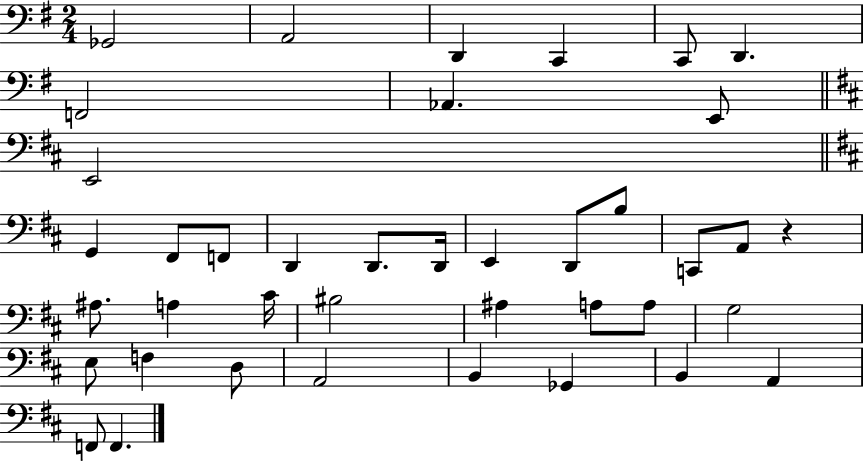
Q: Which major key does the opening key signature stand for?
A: G major